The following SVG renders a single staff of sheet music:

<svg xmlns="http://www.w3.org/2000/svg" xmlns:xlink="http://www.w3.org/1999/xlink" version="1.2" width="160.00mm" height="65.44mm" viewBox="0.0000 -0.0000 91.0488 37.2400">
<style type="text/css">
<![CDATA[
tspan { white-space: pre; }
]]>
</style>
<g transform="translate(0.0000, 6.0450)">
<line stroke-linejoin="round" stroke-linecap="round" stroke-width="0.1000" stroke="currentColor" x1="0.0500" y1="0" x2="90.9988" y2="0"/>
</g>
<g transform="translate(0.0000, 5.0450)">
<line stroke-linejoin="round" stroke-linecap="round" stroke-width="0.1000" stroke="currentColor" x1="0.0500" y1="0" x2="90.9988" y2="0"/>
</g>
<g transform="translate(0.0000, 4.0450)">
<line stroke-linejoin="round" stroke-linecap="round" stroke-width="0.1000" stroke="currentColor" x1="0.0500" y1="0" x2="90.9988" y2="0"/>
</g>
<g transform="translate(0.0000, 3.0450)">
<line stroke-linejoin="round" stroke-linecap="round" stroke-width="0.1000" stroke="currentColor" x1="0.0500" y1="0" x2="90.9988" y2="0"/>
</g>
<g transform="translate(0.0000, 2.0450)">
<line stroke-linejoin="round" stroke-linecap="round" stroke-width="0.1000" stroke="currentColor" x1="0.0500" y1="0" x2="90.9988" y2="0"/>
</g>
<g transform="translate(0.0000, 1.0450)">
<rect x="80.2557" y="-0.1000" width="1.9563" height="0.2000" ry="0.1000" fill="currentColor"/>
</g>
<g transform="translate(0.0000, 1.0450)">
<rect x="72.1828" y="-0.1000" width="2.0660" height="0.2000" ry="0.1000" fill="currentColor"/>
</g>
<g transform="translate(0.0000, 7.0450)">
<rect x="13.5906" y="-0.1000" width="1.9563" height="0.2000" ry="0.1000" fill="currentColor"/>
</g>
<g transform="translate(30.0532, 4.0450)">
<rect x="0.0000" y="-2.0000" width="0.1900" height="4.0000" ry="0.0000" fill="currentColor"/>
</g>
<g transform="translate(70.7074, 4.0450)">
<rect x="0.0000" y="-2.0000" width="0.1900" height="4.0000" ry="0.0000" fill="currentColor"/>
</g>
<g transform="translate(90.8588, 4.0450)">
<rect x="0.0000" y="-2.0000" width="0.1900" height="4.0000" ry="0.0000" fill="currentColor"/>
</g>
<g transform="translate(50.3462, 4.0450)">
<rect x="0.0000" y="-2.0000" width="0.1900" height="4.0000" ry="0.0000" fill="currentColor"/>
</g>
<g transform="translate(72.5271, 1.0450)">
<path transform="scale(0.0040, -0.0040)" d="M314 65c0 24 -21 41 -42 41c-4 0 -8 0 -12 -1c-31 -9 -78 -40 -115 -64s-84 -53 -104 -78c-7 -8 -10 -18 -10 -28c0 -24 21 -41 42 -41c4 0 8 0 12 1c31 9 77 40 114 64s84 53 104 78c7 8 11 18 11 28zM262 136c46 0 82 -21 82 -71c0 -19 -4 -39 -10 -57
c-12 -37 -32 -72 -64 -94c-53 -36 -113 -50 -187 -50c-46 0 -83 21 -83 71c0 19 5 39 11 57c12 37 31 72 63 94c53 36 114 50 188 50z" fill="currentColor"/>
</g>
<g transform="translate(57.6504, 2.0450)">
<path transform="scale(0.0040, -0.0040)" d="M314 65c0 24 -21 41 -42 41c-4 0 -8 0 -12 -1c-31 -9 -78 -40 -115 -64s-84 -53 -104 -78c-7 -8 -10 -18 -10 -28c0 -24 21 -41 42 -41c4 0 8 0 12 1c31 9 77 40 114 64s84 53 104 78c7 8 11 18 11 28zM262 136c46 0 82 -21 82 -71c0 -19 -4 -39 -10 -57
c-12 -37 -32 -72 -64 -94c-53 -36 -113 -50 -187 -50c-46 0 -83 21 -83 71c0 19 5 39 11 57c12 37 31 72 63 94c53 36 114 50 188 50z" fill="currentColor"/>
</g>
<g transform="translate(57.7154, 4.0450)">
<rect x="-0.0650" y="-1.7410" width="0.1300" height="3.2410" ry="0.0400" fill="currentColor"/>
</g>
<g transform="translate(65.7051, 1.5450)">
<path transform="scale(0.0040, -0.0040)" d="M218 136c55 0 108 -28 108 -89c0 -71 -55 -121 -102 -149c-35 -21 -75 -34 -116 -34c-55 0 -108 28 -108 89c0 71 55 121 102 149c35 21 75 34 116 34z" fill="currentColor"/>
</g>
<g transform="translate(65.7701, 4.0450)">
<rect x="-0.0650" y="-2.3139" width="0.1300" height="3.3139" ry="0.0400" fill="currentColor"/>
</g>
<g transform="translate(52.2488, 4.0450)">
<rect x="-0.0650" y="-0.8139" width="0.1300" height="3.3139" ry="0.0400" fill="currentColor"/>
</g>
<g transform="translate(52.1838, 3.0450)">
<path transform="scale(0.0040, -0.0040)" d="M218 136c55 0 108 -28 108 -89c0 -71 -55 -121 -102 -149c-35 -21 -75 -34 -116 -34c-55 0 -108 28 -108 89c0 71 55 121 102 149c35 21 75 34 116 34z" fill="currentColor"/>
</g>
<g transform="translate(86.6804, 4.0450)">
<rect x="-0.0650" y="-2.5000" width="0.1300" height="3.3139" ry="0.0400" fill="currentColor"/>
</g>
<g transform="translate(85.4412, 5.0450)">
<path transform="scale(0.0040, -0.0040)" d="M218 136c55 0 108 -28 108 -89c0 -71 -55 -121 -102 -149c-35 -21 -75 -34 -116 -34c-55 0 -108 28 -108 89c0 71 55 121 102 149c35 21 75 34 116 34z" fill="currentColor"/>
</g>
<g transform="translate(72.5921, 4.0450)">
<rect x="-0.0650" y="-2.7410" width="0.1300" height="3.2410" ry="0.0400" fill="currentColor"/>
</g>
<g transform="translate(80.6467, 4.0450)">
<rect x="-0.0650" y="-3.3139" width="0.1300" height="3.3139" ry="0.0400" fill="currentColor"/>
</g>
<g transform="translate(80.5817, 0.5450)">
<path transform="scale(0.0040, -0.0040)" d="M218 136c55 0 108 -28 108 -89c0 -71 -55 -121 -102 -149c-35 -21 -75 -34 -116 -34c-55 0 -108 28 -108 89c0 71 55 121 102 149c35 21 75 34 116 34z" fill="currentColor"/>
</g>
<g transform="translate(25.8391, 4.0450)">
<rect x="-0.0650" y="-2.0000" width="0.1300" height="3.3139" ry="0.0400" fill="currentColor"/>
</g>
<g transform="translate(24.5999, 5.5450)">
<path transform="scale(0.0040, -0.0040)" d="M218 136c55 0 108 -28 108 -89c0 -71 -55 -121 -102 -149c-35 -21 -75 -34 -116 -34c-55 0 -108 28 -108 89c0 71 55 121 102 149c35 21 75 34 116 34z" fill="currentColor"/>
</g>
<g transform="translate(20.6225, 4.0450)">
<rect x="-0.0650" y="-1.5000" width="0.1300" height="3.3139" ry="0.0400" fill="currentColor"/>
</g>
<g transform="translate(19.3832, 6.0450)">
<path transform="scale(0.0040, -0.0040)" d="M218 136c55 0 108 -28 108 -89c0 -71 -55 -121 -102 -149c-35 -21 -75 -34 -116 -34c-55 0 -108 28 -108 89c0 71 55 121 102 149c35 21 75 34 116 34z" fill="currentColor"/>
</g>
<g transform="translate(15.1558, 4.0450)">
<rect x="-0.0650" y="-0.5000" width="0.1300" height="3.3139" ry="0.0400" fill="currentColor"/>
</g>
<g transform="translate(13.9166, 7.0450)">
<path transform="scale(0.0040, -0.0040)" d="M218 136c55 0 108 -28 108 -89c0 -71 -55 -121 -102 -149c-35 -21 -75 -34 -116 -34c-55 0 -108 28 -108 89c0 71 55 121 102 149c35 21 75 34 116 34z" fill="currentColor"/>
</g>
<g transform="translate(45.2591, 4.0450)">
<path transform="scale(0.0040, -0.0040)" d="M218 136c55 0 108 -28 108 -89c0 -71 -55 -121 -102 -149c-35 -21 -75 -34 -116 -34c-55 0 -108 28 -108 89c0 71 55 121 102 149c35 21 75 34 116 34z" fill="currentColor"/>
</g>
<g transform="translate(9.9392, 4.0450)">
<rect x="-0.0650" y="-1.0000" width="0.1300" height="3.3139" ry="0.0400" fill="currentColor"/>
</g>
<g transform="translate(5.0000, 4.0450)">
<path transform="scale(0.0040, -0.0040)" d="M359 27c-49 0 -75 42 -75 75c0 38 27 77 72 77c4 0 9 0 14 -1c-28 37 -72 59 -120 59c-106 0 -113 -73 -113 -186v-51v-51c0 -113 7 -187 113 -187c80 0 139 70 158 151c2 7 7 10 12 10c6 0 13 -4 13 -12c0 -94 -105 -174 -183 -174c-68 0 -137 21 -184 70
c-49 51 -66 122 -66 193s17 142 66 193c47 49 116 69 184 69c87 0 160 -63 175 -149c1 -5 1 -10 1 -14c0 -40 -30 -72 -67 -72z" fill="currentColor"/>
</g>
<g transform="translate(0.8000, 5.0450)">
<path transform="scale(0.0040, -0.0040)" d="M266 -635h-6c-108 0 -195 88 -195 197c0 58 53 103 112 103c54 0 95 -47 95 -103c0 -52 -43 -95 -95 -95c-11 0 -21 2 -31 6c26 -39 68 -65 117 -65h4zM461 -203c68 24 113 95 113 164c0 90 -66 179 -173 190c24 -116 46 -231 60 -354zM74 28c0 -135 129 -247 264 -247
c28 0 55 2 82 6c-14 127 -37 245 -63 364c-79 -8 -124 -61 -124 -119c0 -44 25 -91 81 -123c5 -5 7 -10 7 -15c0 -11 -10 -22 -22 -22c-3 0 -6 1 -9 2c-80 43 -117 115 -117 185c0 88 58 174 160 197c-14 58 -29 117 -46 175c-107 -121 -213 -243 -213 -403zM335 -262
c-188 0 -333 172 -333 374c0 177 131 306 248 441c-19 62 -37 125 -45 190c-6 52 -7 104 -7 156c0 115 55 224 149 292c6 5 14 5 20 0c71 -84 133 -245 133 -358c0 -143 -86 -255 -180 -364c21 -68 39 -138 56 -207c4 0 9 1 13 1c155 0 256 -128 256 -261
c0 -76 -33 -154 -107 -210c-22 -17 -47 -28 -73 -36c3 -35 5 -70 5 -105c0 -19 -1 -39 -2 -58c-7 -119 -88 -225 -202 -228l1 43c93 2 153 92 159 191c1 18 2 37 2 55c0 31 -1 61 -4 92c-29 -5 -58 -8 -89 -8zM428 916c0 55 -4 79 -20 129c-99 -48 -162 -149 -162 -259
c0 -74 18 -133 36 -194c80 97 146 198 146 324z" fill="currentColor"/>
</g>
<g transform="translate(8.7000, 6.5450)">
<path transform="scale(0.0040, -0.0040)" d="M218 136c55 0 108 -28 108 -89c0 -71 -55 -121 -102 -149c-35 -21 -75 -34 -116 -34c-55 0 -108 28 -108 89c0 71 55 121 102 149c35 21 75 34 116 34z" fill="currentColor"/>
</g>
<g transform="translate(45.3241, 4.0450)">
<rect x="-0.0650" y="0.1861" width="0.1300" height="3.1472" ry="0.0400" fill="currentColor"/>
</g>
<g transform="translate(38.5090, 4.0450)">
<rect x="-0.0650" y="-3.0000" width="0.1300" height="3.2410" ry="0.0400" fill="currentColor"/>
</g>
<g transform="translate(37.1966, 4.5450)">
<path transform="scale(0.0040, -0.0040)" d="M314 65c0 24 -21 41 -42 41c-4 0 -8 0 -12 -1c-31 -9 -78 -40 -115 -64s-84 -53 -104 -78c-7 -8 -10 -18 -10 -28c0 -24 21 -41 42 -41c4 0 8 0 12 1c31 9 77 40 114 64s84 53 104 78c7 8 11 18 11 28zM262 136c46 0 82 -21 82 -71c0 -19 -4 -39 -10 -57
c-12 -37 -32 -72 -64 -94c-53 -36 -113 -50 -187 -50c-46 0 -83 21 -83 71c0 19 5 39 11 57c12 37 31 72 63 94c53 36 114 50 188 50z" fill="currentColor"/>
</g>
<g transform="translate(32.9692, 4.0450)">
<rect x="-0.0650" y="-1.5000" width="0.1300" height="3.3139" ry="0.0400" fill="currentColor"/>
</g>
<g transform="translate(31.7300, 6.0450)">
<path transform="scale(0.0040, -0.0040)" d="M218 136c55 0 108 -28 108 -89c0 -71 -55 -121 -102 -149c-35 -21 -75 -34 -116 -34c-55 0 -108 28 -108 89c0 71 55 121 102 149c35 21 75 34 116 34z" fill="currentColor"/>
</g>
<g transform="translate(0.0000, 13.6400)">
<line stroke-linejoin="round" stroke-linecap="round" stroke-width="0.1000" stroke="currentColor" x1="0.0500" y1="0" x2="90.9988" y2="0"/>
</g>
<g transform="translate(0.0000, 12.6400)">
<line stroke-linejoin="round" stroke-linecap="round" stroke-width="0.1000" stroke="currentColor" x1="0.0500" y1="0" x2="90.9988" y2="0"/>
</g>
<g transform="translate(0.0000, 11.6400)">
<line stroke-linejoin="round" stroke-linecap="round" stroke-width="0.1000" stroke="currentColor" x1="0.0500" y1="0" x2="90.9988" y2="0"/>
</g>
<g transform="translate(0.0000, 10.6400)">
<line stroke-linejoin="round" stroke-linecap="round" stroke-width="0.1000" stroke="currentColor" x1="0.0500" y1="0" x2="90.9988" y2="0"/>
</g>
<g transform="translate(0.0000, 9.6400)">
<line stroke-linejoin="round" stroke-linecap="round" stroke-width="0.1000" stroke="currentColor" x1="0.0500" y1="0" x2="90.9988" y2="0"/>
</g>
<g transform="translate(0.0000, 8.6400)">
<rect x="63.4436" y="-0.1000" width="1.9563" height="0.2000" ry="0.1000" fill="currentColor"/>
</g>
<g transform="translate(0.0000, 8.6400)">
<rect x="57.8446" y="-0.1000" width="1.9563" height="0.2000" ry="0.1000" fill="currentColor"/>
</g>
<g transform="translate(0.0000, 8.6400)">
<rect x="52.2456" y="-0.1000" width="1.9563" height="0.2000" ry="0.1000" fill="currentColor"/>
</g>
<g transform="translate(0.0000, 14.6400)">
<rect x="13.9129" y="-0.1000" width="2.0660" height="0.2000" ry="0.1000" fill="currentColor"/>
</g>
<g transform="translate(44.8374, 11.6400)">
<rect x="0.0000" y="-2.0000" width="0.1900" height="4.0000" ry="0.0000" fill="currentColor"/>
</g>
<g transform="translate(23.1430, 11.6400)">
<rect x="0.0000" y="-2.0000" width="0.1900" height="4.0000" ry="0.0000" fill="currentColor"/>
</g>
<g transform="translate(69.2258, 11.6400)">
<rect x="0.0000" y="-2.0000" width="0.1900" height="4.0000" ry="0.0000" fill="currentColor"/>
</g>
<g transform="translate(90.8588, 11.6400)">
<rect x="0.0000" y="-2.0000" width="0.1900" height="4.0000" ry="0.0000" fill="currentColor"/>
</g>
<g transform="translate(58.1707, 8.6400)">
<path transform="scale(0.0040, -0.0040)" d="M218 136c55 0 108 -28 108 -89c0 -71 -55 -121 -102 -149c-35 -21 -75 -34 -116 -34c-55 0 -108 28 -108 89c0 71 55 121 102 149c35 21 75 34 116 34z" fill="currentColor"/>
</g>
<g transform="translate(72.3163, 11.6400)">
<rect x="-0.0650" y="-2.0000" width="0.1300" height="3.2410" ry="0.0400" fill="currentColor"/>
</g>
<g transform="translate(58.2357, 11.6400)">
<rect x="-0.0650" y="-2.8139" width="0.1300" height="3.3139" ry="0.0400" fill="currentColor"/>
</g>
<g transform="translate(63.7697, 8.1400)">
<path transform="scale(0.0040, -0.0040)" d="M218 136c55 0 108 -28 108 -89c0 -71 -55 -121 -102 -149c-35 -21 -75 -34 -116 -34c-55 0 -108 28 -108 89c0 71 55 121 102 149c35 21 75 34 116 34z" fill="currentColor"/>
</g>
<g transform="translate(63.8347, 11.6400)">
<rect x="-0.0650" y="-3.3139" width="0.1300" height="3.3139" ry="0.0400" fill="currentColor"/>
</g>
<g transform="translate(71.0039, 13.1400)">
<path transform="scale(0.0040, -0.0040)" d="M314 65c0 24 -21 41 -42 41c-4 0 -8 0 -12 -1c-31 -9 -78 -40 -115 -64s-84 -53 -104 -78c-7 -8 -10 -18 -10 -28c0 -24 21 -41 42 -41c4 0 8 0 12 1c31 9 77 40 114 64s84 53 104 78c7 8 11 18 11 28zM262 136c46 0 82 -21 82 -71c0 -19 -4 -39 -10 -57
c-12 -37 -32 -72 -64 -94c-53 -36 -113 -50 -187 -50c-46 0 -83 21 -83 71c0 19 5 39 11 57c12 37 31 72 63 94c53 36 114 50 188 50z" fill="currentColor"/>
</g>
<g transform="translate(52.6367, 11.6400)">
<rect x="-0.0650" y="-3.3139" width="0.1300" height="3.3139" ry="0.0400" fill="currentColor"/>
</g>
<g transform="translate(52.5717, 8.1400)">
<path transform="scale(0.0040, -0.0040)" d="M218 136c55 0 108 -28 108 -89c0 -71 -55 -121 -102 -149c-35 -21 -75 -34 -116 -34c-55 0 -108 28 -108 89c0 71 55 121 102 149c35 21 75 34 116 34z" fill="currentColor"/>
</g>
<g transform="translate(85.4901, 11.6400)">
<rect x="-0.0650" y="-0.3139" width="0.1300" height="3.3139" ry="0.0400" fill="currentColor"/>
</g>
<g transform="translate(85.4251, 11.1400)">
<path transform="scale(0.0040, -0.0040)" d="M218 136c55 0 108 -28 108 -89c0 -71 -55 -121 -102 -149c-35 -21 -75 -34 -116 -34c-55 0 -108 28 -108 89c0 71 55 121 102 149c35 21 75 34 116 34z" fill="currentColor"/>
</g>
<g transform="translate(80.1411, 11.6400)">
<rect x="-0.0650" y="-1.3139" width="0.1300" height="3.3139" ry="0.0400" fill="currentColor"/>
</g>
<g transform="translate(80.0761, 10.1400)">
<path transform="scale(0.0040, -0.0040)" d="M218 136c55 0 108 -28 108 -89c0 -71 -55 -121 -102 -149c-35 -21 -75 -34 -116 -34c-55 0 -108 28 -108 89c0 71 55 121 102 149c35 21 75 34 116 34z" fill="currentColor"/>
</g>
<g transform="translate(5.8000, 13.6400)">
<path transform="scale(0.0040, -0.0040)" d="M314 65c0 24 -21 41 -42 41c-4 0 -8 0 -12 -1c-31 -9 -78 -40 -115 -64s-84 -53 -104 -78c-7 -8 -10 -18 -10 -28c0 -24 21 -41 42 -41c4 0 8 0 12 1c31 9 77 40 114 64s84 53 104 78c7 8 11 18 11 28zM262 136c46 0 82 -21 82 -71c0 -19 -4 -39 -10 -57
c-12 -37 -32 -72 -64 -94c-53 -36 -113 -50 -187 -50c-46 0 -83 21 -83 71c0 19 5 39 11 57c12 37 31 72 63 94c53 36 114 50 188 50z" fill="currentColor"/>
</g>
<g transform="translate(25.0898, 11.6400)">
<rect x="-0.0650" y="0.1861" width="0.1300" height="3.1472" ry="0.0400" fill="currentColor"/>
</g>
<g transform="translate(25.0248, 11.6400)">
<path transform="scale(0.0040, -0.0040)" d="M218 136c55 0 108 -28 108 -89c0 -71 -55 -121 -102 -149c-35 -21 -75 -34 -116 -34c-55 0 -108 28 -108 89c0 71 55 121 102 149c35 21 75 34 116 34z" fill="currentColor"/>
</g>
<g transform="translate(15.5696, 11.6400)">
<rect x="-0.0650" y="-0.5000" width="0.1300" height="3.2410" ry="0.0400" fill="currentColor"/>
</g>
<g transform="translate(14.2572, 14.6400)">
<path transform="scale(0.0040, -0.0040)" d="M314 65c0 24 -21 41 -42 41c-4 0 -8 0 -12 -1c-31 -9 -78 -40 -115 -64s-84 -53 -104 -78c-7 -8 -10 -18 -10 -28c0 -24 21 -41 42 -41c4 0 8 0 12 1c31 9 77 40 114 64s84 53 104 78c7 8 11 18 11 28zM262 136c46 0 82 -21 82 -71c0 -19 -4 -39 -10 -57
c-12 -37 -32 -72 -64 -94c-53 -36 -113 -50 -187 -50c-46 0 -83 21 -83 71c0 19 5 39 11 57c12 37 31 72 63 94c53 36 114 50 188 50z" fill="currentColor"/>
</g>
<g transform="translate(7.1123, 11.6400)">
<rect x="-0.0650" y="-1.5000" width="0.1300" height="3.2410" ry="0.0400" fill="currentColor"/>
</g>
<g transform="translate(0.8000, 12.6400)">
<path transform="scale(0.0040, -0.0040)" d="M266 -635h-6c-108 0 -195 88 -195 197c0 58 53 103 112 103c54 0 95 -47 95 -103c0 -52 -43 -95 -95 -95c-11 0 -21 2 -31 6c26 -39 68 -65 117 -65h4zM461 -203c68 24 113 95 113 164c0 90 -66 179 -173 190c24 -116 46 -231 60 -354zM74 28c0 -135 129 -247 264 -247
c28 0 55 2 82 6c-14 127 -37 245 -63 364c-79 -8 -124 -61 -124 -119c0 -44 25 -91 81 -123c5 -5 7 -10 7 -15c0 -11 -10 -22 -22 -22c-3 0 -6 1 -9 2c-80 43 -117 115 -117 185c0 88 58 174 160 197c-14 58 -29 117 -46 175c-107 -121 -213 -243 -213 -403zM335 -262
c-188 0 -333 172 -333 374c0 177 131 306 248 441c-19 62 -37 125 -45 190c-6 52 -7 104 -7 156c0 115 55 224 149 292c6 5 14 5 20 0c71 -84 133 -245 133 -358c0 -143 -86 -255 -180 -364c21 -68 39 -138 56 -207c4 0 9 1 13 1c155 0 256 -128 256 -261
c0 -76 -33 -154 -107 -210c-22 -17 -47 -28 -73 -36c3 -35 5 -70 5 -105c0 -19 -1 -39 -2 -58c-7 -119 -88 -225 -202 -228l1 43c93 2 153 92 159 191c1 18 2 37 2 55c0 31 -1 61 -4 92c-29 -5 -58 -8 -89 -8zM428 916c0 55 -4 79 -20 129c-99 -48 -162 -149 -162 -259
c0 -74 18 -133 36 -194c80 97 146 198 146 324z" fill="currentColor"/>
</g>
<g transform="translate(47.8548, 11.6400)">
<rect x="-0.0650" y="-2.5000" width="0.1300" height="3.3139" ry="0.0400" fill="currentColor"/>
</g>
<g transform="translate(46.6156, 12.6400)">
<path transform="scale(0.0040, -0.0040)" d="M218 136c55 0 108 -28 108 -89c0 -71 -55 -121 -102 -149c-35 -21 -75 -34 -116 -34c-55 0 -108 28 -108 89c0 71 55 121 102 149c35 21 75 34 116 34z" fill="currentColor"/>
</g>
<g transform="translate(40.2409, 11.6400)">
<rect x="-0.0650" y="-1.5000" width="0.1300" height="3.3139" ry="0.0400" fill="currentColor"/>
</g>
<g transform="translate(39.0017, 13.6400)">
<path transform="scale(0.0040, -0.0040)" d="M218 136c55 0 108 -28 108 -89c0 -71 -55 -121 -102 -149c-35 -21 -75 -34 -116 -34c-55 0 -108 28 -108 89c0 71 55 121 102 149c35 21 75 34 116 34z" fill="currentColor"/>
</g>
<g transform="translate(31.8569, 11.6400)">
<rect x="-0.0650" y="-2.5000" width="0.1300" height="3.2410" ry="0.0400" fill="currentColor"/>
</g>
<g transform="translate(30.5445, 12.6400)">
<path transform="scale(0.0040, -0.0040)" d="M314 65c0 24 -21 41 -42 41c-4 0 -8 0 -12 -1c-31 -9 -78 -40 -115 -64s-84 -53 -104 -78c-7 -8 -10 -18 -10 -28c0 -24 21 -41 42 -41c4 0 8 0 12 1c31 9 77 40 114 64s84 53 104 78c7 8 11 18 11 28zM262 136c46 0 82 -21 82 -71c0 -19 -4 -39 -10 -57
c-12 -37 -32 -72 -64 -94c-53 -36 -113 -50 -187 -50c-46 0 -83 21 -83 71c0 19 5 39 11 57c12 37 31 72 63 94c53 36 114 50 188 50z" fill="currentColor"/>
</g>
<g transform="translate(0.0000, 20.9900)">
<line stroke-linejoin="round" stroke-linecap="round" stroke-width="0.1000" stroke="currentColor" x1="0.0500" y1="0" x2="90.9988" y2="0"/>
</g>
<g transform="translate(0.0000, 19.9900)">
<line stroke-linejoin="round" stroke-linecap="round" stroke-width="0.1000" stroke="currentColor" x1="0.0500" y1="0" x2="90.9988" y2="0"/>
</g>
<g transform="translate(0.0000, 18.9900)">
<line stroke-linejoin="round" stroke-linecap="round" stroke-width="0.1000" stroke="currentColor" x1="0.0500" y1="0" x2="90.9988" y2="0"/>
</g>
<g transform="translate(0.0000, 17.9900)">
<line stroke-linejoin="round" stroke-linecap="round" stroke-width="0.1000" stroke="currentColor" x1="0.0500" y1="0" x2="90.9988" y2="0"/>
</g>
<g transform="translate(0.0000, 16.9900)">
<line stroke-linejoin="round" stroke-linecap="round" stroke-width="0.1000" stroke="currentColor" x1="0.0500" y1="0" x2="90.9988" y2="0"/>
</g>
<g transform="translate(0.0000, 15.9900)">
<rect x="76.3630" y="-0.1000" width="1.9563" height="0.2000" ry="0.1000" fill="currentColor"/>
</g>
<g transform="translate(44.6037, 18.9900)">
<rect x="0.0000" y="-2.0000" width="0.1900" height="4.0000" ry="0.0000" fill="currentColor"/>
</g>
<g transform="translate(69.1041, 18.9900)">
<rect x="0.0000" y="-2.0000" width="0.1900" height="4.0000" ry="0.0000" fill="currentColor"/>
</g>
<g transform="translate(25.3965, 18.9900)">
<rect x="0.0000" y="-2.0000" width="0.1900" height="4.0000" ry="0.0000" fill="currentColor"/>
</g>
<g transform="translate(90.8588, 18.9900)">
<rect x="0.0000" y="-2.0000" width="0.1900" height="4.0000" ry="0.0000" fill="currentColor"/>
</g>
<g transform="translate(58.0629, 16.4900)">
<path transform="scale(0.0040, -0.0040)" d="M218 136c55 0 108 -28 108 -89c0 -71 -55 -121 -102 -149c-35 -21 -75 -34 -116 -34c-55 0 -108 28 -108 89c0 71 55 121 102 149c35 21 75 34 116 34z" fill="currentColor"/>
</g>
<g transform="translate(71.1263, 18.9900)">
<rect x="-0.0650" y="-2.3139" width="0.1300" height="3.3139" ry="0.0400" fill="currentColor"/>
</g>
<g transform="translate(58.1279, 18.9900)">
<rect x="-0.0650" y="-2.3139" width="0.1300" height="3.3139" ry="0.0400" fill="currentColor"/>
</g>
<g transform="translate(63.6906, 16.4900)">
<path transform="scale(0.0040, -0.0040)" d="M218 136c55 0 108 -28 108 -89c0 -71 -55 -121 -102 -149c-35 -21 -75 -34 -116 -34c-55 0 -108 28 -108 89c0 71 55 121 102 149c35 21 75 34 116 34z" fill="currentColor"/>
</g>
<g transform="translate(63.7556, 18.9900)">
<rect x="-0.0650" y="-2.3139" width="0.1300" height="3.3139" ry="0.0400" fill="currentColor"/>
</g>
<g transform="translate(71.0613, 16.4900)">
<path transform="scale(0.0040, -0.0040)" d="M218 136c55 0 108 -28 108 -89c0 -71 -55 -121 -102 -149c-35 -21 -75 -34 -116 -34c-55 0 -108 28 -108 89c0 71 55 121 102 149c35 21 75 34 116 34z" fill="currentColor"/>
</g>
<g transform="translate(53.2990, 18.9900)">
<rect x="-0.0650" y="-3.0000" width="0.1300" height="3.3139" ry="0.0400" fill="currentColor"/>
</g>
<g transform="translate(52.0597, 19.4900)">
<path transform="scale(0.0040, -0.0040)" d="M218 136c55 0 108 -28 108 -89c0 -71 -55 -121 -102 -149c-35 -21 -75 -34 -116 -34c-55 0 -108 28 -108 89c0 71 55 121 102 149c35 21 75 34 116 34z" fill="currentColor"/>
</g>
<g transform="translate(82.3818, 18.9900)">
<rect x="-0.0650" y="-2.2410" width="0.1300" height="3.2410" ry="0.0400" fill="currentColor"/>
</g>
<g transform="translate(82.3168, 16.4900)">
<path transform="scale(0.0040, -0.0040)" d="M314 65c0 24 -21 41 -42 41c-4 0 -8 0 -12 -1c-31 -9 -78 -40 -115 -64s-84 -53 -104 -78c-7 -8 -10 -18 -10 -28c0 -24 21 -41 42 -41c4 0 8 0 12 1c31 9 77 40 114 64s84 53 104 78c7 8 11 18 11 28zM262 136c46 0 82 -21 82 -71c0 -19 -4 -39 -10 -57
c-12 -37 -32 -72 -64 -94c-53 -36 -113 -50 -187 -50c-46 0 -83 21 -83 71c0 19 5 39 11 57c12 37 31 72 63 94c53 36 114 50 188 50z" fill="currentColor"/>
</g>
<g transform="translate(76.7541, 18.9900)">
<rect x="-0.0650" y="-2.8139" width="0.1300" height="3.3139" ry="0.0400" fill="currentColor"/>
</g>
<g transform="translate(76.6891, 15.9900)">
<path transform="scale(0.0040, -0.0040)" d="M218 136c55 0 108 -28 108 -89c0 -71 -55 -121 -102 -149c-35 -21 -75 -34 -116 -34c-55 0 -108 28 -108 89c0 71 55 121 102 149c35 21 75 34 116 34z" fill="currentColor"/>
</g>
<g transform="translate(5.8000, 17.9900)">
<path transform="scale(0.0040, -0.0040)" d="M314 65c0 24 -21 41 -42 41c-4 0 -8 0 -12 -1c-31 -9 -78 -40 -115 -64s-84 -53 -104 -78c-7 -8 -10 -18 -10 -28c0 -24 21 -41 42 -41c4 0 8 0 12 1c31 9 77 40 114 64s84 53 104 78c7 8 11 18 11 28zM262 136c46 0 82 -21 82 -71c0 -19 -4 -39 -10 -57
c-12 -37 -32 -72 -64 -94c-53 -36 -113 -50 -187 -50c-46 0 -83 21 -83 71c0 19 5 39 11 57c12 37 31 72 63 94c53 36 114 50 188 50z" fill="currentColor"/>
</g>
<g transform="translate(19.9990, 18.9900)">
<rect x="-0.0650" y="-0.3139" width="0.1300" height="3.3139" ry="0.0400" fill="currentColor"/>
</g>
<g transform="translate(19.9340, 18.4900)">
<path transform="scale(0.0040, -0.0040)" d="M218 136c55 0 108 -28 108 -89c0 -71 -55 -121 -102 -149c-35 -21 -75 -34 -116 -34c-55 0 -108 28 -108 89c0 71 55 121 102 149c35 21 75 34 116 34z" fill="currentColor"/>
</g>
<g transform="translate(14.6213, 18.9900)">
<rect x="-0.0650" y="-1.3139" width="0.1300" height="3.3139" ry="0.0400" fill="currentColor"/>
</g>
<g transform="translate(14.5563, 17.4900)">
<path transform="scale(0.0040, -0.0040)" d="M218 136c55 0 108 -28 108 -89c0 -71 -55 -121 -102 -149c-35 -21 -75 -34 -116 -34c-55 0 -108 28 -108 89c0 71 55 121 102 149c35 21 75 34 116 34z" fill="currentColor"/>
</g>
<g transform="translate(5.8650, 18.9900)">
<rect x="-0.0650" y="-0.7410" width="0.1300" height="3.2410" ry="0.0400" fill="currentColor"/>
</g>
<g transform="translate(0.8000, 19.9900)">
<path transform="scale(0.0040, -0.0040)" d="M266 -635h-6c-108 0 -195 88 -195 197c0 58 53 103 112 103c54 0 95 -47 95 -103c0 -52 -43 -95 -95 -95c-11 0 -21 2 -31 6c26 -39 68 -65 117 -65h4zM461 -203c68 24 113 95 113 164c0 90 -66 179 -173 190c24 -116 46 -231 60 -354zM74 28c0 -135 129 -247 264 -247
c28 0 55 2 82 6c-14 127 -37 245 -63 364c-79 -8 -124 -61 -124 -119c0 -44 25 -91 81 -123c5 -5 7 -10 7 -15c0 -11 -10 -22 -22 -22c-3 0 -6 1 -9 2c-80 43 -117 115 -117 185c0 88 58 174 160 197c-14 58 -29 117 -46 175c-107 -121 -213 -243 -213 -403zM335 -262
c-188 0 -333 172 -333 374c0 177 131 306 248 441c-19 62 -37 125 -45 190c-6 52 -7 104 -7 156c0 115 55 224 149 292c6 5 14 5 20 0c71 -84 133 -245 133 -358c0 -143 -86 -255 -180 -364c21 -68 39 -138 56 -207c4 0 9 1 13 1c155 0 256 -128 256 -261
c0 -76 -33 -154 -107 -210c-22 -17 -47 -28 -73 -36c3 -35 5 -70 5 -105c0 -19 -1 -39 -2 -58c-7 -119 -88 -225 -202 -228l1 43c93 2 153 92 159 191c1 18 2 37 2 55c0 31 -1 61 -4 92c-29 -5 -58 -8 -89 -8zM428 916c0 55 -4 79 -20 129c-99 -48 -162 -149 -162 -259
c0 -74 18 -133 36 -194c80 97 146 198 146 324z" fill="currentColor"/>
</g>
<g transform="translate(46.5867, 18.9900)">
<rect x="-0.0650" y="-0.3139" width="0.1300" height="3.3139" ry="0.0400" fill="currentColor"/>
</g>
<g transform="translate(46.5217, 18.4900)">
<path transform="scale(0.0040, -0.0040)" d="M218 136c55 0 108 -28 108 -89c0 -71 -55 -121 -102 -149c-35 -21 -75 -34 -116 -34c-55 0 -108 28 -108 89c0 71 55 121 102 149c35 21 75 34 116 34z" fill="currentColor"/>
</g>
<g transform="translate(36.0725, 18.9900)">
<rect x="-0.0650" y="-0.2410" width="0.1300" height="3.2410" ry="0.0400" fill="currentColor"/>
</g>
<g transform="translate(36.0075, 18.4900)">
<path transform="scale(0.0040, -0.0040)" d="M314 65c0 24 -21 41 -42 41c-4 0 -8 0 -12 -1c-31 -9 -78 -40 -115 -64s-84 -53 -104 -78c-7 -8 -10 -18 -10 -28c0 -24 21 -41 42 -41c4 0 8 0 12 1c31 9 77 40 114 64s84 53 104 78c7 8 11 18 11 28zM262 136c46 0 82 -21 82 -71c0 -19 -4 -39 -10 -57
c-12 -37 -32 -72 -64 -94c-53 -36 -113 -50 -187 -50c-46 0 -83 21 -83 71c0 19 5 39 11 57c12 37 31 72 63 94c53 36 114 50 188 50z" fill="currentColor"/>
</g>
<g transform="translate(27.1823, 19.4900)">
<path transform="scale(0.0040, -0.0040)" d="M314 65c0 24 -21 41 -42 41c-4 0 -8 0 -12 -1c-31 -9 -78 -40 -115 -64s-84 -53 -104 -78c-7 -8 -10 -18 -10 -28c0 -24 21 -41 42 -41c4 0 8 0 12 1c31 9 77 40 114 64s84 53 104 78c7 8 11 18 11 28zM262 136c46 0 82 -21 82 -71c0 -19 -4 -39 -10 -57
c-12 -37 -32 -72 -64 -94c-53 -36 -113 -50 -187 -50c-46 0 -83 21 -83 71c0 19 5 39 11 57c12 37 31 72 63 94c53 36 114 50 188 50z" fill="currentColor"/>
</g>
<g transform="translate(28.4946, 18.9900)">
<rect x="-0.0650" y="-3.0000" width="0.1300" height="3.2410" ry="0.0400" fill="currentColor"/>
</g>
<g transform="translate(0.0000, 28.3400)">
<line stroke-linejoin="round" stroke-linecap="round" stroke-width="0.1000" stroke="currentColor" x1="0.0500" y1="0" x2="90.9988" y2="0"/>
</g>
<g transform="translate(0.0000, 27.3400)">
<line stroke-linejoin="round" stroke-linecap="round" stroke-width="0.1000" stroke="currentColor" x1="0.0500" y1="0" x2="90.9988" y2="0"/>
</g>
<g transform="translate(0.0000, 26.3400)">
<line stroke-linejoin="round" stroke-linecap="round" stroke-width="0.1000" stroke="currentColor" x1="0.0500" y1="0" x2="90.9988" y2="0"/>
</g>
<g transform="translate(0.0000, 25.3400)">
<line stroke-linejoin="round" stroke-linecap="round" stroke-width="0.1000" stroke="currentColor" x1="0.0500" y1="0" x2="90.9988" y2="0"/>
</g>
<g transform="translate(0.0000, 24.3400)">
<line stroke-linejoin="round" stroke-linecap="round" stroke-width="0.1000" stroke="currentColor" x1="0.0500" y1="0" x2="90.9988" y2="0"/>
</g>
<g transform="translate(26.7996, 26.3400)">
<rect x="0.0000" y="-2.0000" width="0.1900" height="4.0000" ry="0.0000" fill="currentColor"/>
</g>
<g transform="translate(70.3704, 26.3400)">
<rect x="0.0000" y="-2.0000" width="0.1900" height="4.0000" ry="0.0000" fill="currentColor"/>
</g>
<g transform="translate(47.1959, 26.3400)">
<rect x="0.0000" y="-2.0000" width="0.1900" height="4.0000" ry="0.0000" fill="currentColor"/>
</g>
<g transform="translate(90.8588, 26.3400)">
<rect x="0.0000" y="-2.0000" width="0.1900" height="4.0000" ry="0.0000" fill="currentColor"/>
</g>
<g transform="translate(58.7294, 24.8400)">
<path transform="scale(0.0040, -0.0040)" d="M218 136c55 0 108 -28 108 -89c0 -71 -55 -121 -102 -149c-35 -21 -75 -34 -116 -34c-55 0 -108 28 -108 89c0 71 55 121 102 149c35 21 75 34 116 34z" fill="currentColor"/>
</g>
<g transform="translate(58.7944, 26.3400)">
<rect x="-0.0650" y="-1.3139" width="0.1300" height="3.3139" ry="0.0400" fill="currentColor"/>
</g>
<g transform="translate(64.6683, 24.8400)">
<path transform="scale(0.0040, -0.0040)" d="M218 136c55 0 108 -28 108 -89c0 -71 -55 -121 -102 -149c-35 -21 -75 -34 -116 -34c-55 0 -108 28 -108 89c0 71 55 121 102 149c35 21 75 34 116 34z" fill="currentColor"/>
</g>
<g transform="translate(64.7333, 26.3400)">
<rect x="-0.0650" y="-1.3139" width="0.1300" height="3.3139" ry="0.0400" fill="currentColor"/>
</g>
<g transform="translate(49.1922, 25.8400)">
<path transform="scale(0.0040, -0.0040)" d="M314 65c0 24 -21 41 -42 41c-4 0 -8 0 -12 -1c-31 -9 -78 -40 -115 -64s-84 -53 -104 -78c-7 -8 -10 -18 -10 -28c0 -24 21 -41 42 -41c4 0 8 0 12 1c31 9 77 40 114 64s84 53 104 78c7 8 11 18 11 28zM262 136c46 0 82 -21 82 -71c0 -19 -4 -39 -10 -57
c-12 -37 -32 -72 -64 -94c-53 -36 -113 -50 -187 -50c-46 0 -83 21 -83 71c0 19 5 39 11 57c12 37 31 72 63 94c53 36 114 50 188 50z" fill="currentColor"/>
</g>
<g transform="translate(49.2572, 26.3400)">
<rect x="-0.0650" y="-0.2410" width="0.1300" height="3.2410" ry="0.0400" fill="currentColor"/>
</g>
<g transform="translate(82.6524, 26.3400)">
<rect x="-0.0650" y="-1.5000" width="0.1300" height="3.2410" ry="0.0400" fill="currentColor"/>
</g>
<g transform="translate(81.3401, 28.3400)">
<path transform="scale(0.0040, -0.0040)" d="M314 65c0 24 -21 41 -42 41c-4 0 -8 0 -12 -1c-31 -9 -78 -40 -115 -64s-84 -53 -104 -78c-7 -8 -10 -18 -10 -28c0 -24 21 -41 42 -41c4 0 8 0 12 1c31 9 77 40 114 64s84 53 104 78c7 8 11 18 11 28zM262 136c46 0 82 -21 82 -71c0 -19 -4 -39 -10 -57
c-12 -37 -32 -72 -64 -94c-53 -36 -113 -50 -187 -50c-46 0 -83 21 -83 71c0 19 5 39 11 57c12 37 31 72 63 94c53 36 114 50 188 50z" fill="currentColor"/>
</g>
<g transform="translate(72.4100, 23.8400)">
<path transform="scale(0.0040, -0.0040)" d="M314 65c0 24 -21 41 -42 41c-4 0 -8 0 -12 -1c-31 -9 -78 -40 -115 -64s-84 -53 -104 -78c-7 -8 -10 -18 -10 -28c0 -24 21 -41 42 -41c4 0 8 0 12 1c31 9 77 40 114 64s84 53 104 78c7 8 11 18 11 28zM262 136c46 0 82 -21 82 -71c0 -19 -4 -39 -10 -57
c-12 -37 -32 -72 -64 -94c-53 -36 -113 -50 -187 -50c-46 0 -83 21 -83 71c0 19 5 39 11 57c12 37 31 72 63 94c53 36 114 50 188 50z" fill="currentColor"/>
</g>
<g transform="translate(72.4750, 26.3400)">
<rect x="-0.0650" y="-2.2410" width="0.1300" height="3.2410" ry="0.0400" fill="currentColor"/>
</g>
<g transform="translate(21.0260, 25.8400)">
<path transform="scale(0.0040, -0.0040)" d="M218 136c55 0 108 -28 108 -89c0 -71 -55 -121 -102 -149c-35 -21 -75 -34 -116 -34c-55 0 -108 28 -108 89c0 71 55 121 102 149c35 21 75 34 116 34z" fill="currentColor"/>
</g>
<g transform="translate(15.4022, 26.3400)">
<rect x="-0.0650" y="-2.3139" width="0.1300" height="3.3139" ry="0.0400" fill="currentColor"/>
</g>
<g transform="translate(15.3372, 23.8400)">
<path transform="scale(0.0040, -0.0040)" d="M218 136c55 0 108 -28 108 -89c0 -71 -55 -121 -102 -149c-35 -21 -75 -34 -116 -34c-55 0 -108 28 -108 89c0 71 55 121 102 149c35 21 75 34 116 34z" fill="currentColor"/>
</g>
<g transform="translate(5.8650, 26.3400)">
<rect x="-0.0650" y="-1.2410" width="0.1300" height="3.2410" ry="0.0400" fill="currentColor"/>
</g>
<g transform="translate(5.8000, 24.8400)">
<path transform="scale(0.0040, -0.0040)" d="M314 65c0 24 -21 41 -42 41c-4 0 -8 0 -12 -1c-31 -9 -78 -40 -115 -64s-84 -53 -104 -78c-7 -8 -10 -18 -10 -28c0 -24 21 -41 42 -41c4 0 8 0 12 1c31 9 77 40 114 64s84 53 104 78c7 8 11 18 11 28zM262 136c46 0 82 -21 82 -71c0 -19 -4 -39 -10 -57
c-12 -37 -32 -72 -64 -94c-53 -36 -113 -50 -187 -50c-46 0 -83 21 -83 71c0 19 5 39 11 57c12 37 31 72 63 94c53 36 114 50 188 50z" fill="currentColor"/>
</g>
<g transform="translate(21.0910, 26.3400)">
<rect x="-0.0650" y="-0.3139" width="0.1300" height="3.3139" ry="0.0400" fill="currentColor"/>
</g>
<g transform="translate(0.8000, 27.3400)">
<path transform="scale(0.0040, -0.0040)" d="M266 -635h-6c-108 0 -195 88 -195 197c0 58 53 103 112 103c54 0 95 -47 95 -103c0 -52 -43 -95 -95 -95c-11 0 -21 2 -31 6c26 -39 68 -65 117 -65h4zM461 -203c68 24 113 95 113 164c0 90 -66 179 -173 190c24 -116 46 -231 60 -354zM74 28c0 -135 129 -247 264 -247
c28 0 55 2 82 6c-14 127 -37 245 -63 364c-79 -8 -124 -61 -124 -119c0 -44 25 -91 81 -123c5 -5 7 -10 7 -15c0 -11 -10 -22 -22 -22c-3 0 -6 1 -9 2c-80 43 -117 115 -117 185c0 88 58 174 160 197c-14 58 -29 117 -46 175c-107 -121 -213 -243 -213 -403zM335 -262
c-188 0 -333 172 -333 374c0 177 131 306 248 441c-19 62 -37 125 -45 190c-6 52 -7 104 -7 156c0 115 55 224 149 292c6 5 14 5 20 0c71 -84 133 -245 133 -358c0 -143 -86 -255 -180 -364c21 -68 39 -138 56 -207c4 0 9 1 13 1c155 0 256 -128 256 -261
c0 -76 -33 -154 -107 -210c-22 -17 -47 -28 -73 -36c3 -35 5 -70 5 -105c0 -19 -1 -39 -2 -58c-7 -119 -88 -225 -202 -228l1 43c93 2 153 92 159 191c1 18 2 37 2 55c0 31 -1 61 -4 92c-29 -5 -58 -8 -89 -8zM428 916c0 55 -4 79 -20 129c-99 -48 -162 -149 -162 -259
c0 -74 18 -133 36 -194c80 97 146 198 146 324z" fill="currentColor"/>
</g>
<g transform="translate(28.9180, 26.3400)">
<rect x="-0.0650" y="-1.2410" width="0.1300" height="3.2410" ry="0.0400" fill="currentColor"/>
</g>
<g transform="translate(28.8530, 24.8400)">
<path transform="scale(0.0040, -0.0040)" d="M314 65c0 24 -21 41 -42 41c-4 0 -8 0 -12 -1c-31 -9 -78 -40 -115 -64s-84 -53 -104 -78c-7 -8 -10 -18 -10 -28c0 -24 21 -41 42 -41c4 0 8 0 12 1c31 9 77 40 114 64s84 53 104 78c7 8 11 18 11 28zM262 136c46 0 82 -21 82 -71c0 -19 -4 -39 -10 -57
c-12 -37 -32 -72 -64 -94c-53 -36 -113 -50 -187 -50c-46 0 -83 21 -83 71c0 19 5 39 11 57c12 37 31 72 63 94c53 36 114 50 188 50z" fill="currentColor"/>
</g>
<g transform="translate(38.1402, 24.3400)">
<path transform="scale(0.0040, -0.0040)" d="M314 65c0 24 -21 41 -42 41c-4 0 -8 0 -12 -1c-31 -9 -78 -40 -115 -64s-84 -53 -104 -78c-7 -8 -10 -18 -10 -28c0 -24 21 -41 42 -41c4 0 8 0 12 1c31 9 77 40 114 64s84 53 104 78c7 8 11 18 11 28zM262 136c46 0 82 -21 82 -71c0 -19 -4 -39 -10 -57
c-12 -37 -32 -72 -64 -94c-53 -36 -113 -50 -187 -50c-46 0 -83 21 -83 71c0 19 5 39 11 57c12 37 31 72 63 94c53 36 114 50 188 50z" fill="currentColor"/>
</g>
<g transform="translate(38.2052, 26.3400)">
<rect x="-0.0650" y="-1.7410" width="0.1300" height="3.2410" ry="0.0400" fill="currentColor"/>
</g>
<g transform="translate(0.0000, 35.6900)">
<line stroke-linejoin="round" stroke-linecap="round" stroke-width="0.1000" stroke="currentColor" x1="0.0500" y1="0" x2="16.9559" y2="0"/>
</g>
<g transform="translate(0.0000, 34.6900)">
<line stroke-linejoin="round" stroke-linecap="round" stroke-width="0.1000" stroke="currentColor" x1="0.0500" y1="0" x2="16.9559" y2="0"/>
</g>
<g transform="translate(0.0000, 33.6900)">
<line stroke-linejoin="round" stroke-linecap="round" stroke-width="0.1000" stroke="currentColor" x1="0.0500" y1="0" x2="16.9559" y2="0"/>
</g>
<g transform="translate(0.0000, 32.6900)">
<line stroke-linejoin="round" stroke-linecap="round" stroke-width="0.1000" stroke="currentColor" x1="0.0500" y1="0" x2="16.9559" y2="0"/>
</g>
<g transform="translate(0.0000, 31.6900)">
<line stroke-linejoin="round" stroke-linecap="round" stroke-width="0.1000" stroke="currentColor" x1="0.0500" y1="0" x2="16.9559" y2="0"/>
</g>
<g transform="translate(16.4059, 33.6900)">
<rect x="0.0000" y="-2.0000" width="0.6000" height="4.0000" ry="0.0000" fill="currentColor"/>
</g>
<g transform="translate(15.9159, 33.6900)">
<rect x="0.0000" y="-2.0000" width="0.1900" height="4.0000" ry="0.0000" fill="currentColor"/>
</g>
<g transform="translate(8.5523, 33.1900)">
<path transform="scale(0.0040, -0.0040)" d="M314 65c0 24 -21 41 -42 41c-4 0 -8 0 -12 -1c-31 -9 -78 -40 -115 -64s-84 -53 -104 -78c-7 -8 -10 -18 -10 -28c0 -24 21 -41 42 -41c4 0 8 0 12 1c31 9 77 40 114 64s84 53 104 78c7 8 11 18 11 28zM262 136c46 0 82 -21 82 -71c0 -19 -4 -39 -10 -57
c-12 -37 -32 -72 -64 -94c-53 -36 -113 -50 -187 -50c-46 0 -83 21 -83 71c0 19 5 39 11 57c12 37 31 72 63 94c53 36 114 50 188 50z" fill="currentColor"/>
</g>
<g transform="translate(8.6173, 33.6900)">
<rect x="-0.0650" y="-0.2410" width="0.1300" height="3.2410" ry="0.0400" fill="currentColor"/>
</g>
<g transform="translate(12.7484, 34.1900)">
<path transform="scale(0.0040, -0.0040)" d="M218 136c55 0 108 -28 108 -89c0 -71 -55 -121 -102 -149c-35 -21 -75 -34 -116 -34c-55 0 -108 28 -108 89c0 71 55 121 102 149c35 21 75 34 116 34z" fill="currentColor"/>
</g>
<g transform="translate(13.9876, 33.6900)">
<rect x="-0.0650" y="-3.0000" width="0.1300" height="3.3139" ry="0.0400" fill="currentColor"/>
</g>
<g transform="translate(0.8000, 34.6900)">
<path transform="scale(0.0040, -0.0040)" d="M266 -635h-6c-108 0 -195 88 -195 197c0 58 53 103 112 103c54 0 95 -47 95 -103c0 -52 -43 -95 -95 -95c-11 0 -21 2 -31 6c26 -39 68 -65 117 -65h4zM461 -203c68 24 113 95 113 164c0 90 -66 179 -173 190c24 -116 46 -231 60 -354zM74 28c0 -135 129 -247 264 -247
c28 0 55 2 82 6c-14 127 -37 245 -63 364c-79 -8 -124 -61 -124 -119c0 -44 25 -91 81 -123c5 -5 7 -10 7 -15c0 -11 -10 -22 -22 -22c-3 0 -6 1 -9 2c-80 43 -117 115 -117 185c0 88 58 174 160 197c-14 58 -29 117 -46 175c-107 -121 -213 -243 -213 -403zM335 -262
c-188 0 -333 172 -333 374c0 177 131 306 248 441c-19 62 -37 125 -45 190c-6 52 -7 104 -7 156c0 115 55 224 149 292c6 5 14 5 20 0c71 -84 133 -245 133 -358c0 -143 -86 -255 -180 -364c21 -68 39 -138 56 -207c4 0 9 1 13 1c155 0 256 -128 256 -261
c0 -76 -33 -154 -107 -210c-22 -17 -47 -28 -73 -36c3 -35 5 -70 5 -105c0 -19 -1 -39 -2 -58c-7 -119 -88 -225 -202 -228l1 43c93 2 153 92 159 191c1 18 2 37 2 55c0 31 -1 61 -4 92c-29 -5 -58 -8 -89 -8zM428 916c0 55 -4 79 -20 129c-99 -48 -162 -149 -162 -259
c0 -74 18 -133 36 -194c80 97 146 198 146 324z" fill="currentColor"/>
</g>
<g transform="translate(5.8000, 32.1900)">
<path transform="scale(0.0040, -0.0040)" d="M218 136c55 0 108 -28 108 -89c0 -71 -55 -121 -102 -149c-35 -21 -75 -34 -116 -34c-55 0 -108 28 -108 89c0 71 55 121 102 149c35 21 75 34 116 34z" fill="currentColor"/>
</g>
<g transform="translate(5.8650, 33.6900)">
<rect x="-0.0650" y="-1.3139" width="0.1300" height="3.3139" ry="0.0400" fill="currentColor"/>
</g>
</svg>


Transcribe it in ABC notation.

X:1
T:
M:C
L:1/8
K:C
D2 C2 E2 F2 | E2 A4 B2 | d2 f4 g2 | a4 b2 G2 |
E4 C4 | B2 G4 E2 | G2 b2 a2 b2 | F4 e2 c2 |
d4 e2 c2 | A4 c4 | c2 A2 g2 g2 | g2 a2 g4 |
e4 g2 c2 | e4 f4 | c4 e2 e2 | g4 E4 |
e2 c4 A2 |]